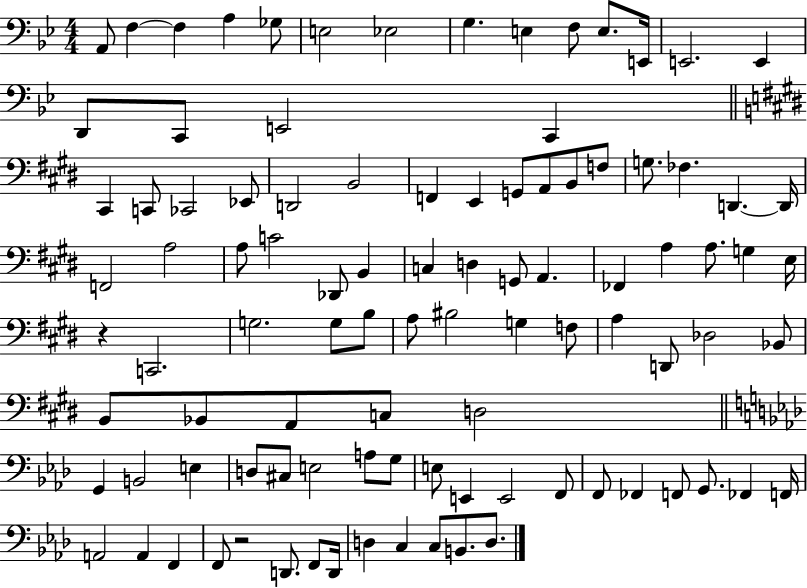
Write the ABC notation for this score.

X:1
T:
M:4/4
L:1/8
K:Bb clef=bass
A,, F,2- F,2 A,2 _G, | =E,4 _E,4 | G,3 =E,2 F, =E,3/2 =E,,/2 | =E,,6 =E,,2 |
D,, C,, =E,,4 C,,2 ||
K:E clef=bass
C,,2 =C,, _C,,4 _E,, | =D,,4 B,,4 | =F,,2 E,,2 =G,, A,, B,, =F, | =G,3/2 _F,3 =D,,3- =D,,/2 |
=F,,4 A,4 | A, =C4 _D,, B,,2 | =C,2 =D,2 =G,, A,,3 | _F,,2 A,2 A,3/2 =G,2 E,/2 |
z2 =C,,6 | =G,6 =G, B, | A, ^B,4 =G,2 =F, | A,2 =D,, _D,4 _B,, |
B,, _B,, A,, =C, =D,4 ||
K:Ab clef=bass
G,,2 =B,,4 =E,2 | =D, ^C, =E,4 =A, G, | =E, =E,,2 =E,,4 F,, | F,, _F,,2 =F,, G,,3/2 _F,,2 =F,,/2 |
=A,,4 =A,,2 F,,2 | F,, z4 =D,,3/2 F,, =D,,/2 | =D,2 C,2 C, =B,,3/2 =D,3/2 |]